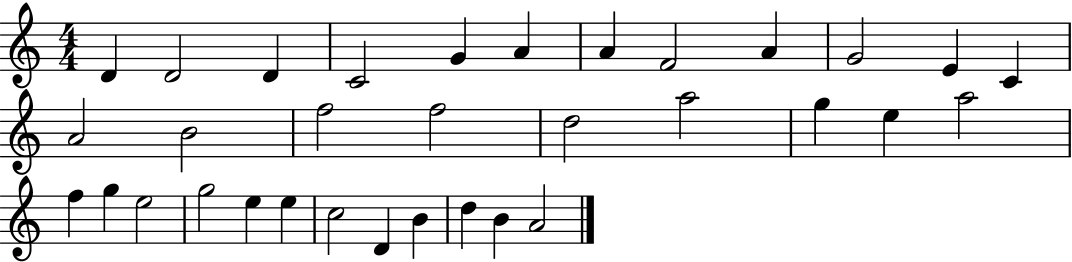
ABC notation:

X:1
T:
M:4/4
L:1/8
K:C
D2 D4 D2 | C4 G2 A2 | A2 F4 A2 | G4 E2 C2 |
A4 B4 | f4 f4 | d4 a4 | g2 e2 a4 |
f2 g2 e4 | g4 e2 e2 | c4 D2 B2 | d2 B2 A4 |]